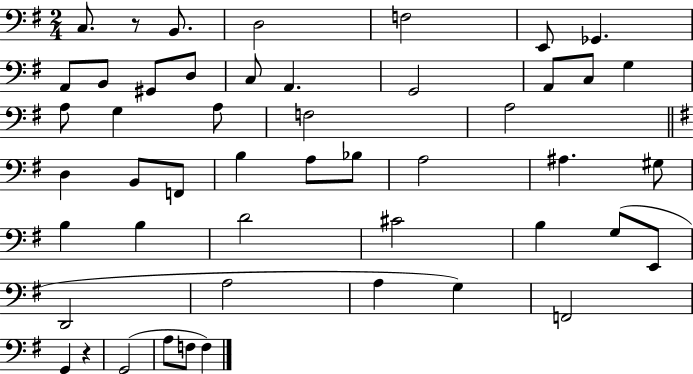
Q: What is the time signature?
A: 2/4